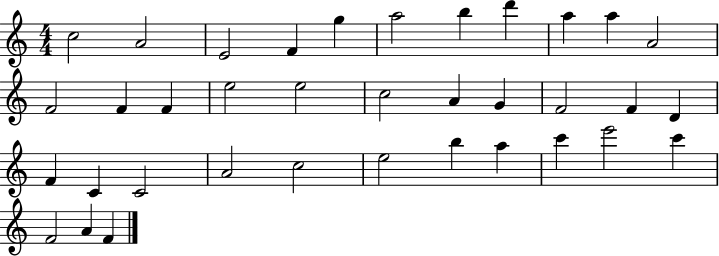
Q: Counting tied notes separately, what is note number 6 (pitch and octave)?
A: A5